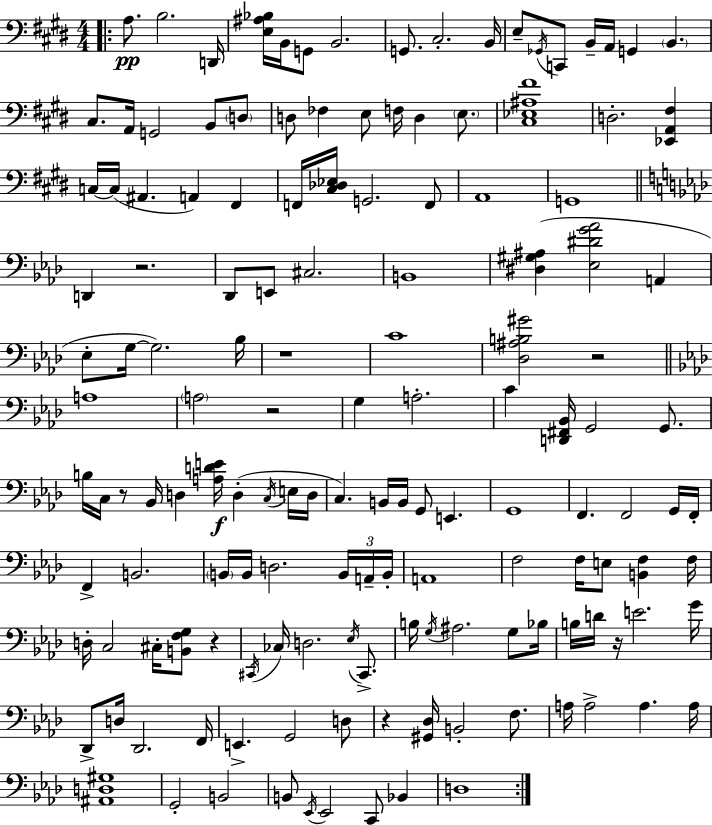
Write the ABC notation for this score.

X:1
T:
M:4/4
L:1/8
K:E clef=bass
|: !pp!A,3/2 B,6 =D,,/2 | [E,^A,_B,]/2 =B,,/2 =G,, =B,,6 | =G,,3/2 .C,6 B,,/2 | !tenuto!E, {/_G,,/2} =C,, !tenuto!B,,/2 A,,/2 =G,,2 B,,3 |
C,3/2 A,,/2 =G,,4 B,, =D, | =D, _F,2 E, =F,/2 =D,2 E,3/2 | [C,_E,^A,F]8 | .=D,6 [_E,,A,,F,]2 |
=C,/2- (=C,/2 ^A,,3 =A,,2) F,,2 | =F,,/2 [C,_D,_E,]/2 =G,,6 =F,, | A,,8 | =G,,8 ||
K:Fm clef=bass
=D,,2 z6 | D,, =E,, ^C,6 | =B,,8 | ([^D,^G,^A,]2 [E,^D=G_A]4 =A,,2 |
.E, G,/2- G,6) B,/2 | z8 | C8 | [D,^A,=B,^G]4 z4 ||
K:Fm clef=bass
=A,8 | =A,4 z4 | G,2 .=A,6 | C2 [=D,,^F,,B,,]/2 G,,4 G,,3/2 |
=B,/2 C,/2 z _B,,/2 =D,2 !f![=A,=D=E]/2 (.=D,2 {/C,/2} =E,/2 =D,/2 | C,3) =B,,/2 =B,,/2 G,, =E,,3 | G,,8 | F,,3 F,,4 G,,/2 .F,,/2 |
!accent!F,,2 =B,,6 | =B,,/2 =B,,/2 =D,6 (3=B,,/2 !tenuto!=A,,/2 .=B,,/2 | =A,,8 | F,4 F,/2 =E, [=B,,F,]2 F,/2 |
.=D,/2 C,4 .^C,/2 [=B,,F,G,] z2 | {/^C,,/2} _C,/2 =D,6 {/E,/2} !accent!^C,,3/2 | =B,/2 {/G,/2} ^A,6 G, _B,/2 | =B,/2 =D/2 z/2 =E6 G/2 |
!accent!D,, =D,/2 _D,,6 F,,/2 | !accent!=E,,3 G,,4 =D, | z2 [^G,,D,]/2 .=B,,4 F,3/2 | =A,/2 !accent!=A,4 =A,3 =A,/2 |
[^A,,=D,^G,]8 | .G,,4 =B,,4 | =B,, {/E,,/2} E,,4 C,, _B,,2 | =D,8 :|